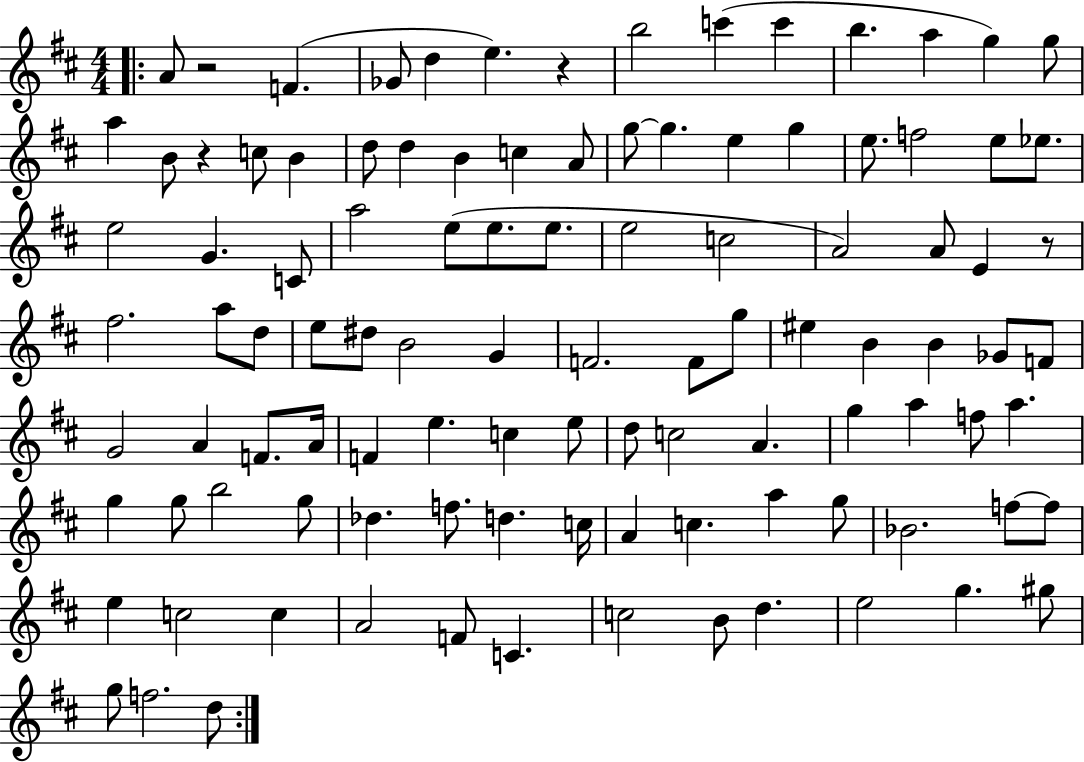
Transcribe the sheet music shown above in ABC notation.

X:1
T:
M:4/4
L:1/8
K:D
|: A z4 (=F3 | _G d2 e3) z2 | b4 (=c'2 =c'2 | b3 a2 g2) g |
a2 B z2 =c B2 | d d2 B2 =c2 A | g- g3 e2 g2 | e3/2 =f4 e _e3/2 |
e4 G3 =C | a4 (e e3/2 e3/2 | e4 =c4 | A4) A E2 z |
f6 a d | e ^d B4 G2 | =F6 =F g | ^e2 B2 B2 _G =F |
G4 A2 =F3/2 A/2 | =F2 e3 =c2 e | d =c4 A3 | g2 a2 =f a3 |
g2 g b4 g | _d3 =f3/2 =d3 =c/2 | A2 =c3 a2 g | _B6 =f- =f |
e2 =c4 =c2 | A4 =F =C3 | =c4 B d3 | e4 g3 ^g |
g =f6 d :|